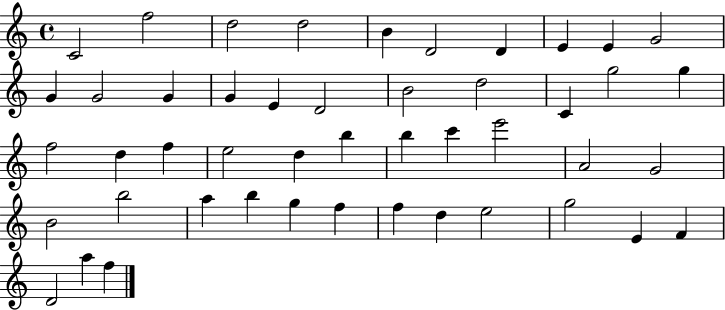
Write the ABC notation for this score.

X:1
T:
M:C
L:1/8
K:C
C4 f4 | d4 d4 | B2 D4 D2 | E2 E2 G4 |
G2 G4 G2 | G2 E2 D4 | B4 d4 | C2 g4 g2 |
f4 d2 f2 | e4 d2 b2 | b2 c'2 e'4 | A4 G4 |
B4 b4 | a2 b2 g2 f2 | f2 d2 e4 | g4 E2 F2 |
D4 a2 f2 |]